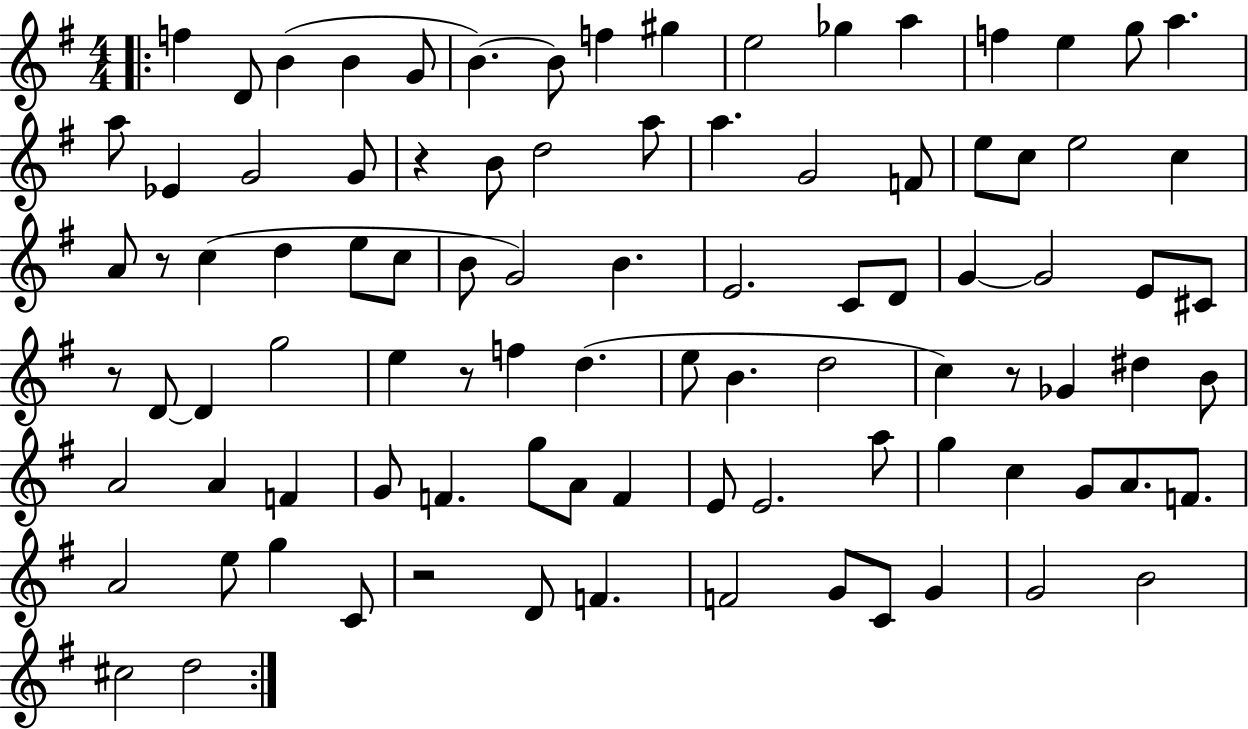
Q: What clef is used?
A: treble